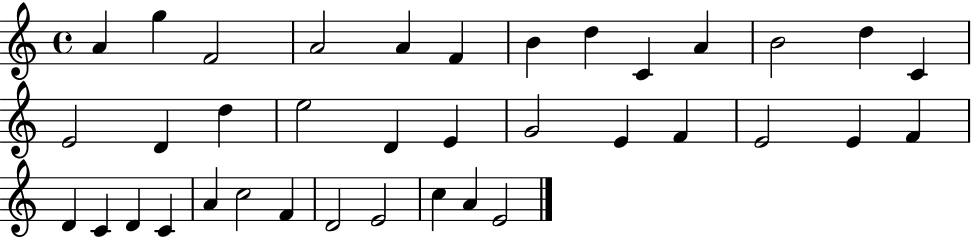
X:1
T:
M:C
L:1/8
K:C
A2 g2 F4 | A4 A2 F2 | B2 d2 C2 A2 | B4 d2 C2 |
E4 D2 d2 | e4 D2 E2 | G4 E2 F2 | E4 E2 F2 |
D2 C2 D2 C2 | A2 c4 F2 | D4 E4 | c2 A2 E4 |]